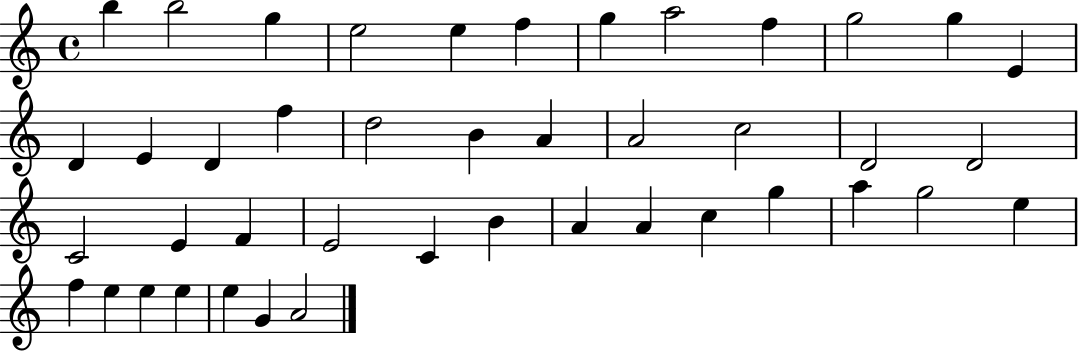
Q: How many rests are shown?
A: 0